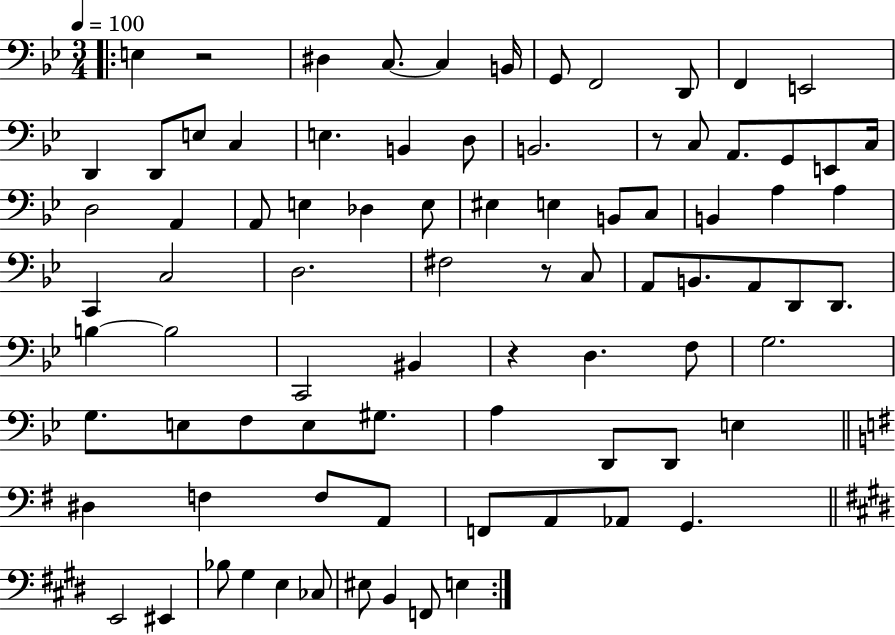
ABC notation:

X:1
T:
M:3/4
L:1/8
Q:1/4=100
K:Bb clef=bass
|: =E,2 z4 | ^D,2 C,3/2- C,2 =B,,/2 | G,, F,,4 D,, | F,,2 =E,,4 |
D,,2 D,, =E, C,2 | =E,3 =B,,2 D, | =B,,6 | z C, A,,3/2 G,, =E,, C,/2 |
D,4 A,,2 | A,, =E,2 _D,2 =E, | ^E,2 =E,2 =B,, C, | =B,,2 A,2 A,2 |
C,,2 C,4 | D,6 | ^F,4 z C, | A,, =B,,3/2 A,, D,, D,,3/2 |
=B,2- =B,4 | C,,4 ^B,,2 | z2 D,3 F, | G,6 |
G,3/2 =E, F, =E, ^G,3/2 | A,2 D,, D,, =E,2 ||
K:G clef=bass
^D,2 =F,2 =F, A,, | =F,, A,, _A,, G,,3 ||
K:E clef=bass
E,,4 ^E,,2 | _B, G,2 E,2 _C, | ^E, B,,2 =F,, =E,2 :|